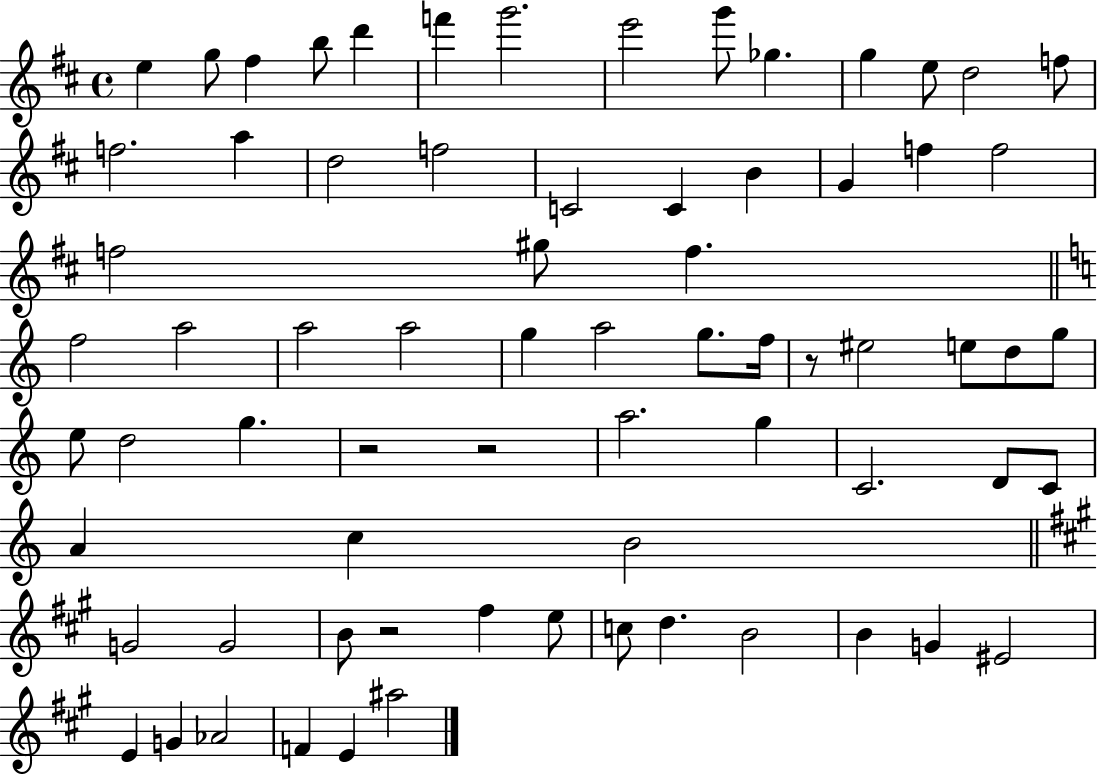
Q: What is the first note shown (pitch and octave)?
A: E5